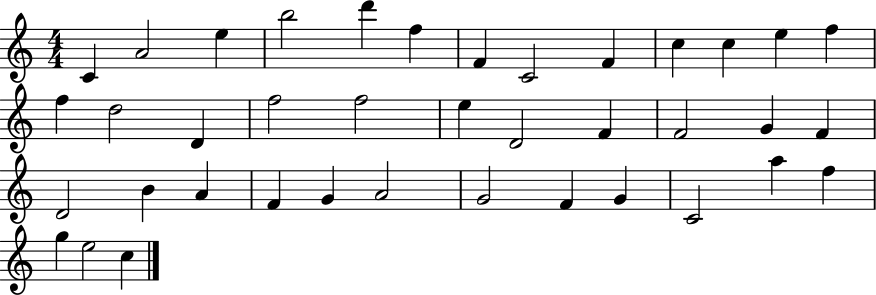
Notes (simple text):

C4/q A4/h E5/q B5/h D6/q F5/q F4/q C4/h F4/q C5/q C5/q E5/q F5/q F5/q D5/h D4/q F5/h F5/h E5/q D4/h F4/q F4/h G4/q F4/q D4/h B4/q A4/q F4/q G4/q A4/h G4/h F4/q G4/q C4/h A5/q F5/q G5/q E5/h C5/q